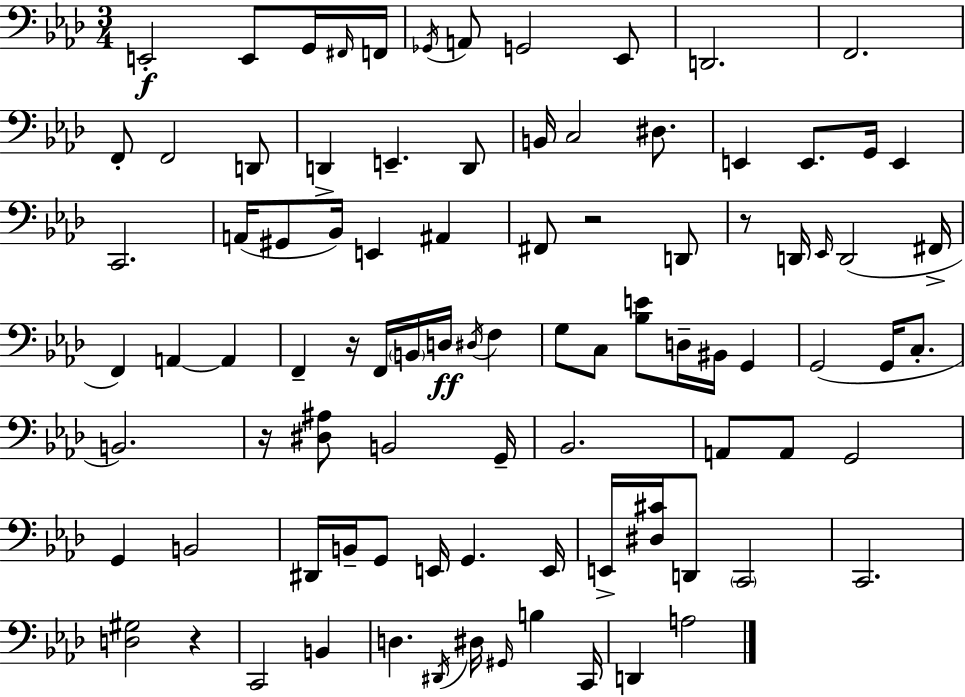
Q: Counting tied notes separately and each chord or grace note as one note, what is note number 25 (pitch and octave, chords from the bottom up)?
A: C2